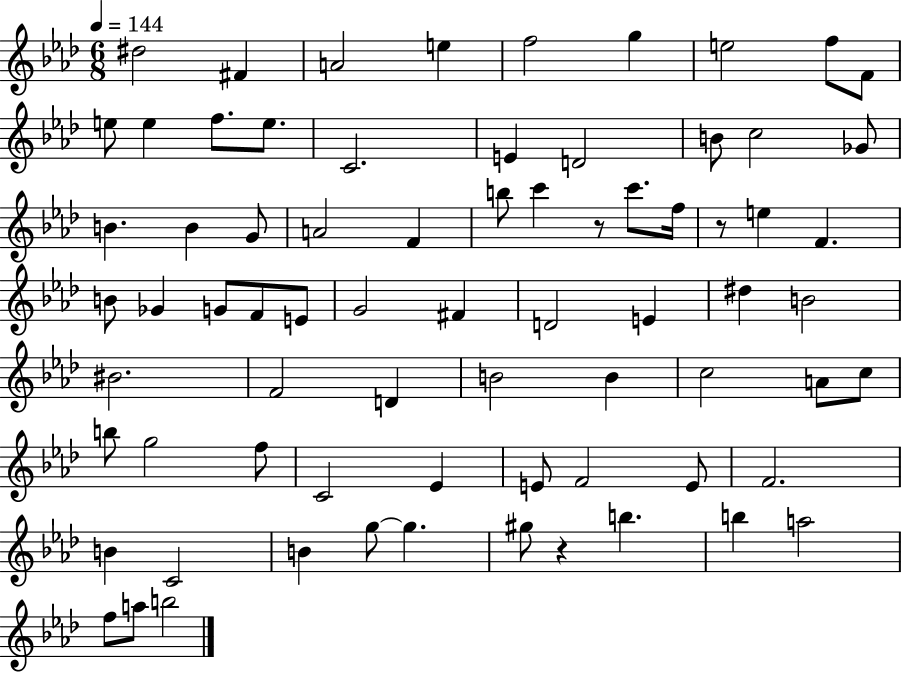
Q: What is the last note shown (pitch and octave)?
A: B5